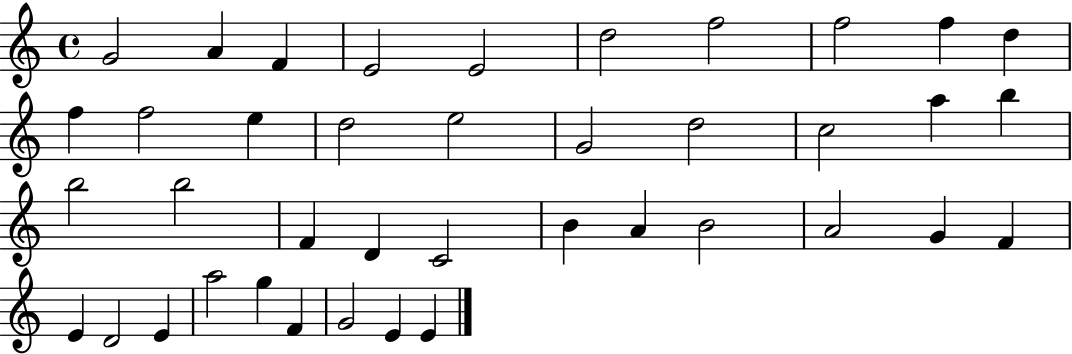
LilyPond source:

{
  \clef treble
  \time 4/4
  \defaultTimeSignature
  \key c \major
  g'2 a'4 f'4 | e'2 e'2 | d''2 f''2 | f''2 f''4 d''4 | \break f''4 f''2 e''4 | d''2 e''2 | g'2 d''2 | c''2 a''4 b''4 | \break b''2 b''2 | f'4 d'4 c'2 | b'4 a'4 b'2 | a'2 g'4 f'4 | \break e'4 d'2 e'4 | a''2 g''4 f'4 | g'2 e'4 e'4 | \bar "|."
}